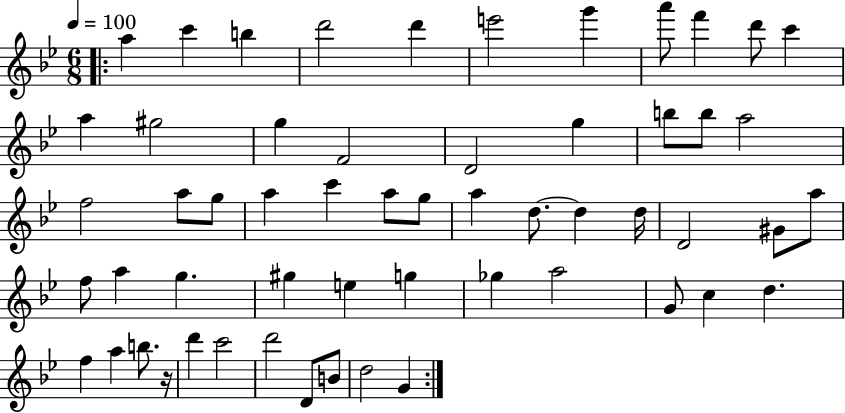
X:1
T:
M:6/8
L:1/8
Q:1/4=100
K:Bb
|: a2 c'2 =b2 | d'4 d'2 | =e'4 g'2 | a' f'2 d' c'2 |
a2 ^g4 | g2 F4 | D4 g2 | =b =b a4 |
f4 a g | a2 c'2 a g | a2 d3/2- d2 d/2 | D4 ^G a |
f a2 g3 | ^g2 =e2 =g2 | _g2 a4 | G c2 d3 |
f2 a2 =b3/2 z/2 | d'2 c'4 | d'4 D =B | d4 G2 :|